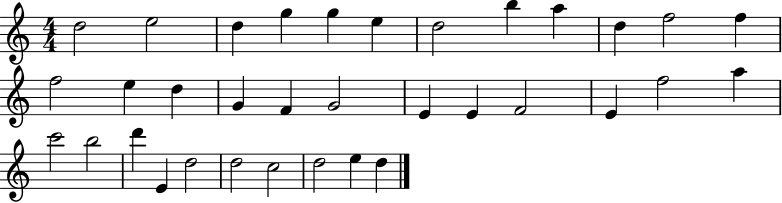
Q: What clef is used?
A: treble